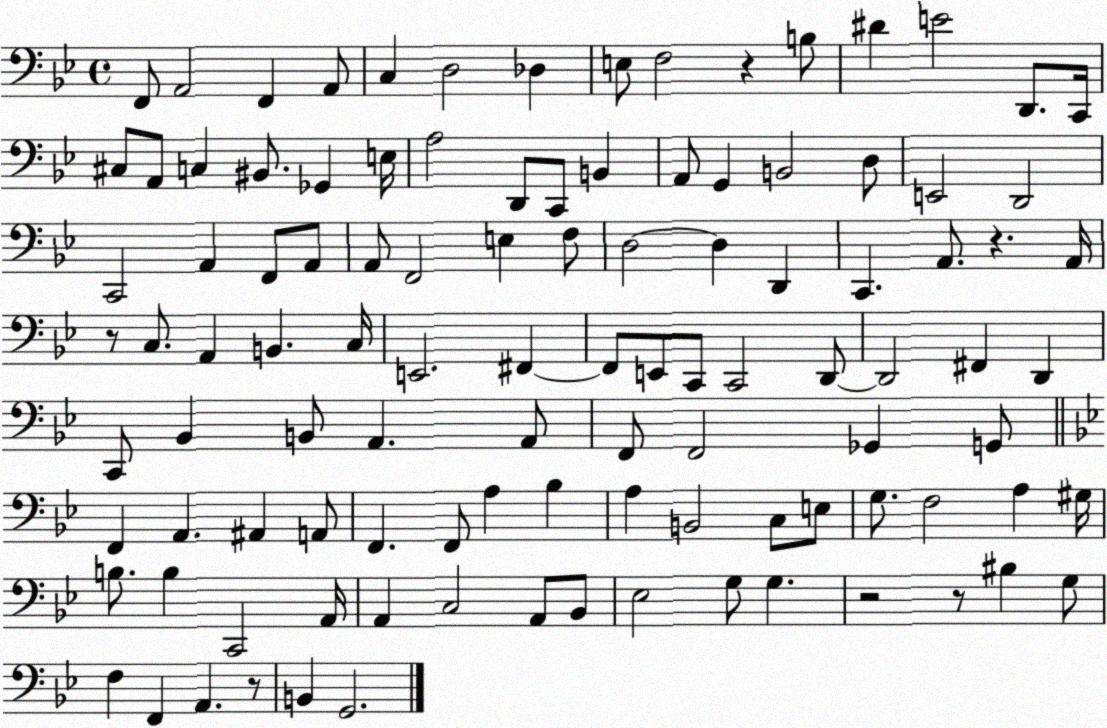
X:1
T:
M:C
L:1/8
K:Bb clef=bass
F,, A,,4 F,,2 A,, | C,2 D,4 _D,2 | =E, F,4 z2 =B, | ^D2 =E4 =D,,3/2 C,,/2 |
^C, A,, =C,2 ^B,,3/2 _G,,2 =E,/2 | A,4 D,, C,, =B,,2 | A,, G,,2 =B,,4 D, | =E,,4 D,,4 |
C,,4 A,,2 F,, A,, | A,, F,,4 =E,2 F, | D,4- D,2 D,,2 | C,,3 A,,3/2 z3 A,,/2 |
z C,3/2 A,,2 =B,,3 C,/2 | =E,,6 ^F,,2- | ^F,, =E,, C,, C,,4 D,,- | D,,4 ^F,,2 D,,2 |
C,, B,,2 =B,, A,,3 A,, | F,, F,,4 _G,,2 =G,, ||
K:Bb clef=bass
F,,2 A,,3 ^A,,2 =A,, | F,,3 F,, A,2 B,2 | A,2 =B,,4 C, =E, | G,3/2 F,4 A,2 ^G,/2 |
=B,3/2 =B,2 C,,4 A,,/2 | A,,2 C,4 A,, B,, | E,4 G, G,3 | z4 z ^B,2 G, |
F,2 F,,2 A,,3 z | =B,,2 G,,6 |]